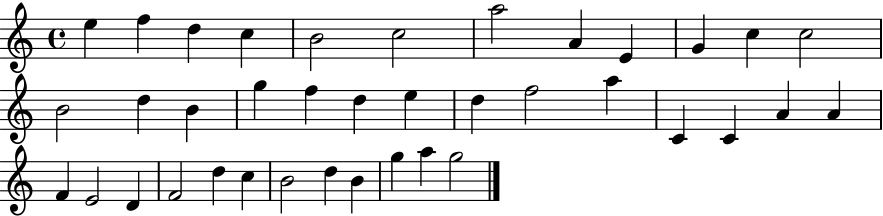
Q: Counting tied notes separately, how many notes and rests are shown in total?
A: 38